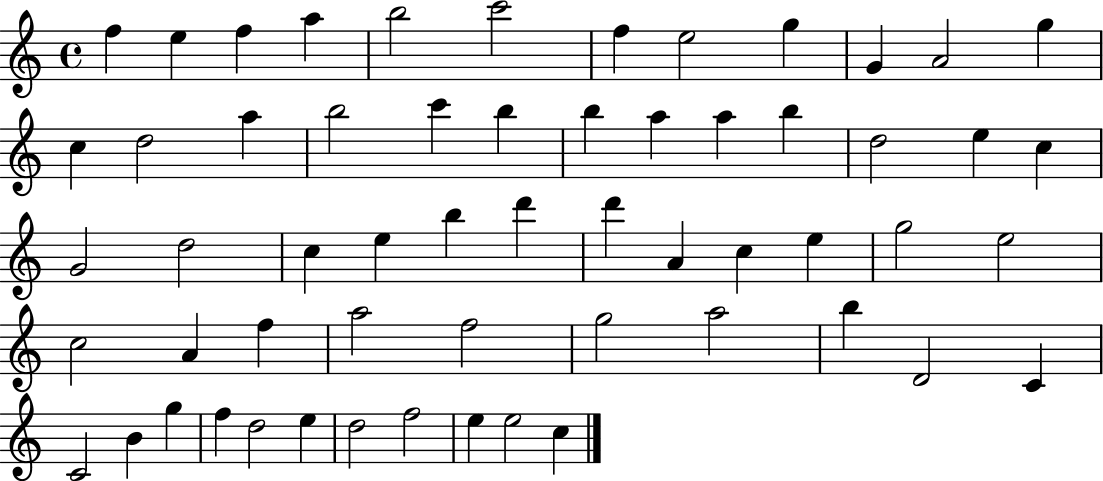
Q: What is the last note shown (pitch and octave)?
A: C5